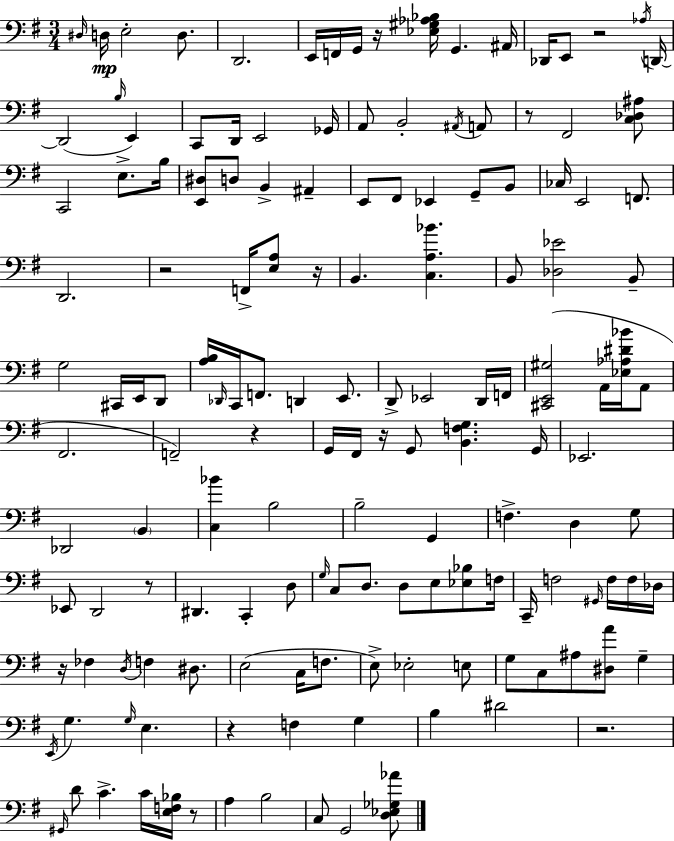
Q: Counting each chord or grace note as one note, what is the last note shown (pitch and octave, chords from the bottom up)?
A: [D3,Eb3,Gb3,Ab4]